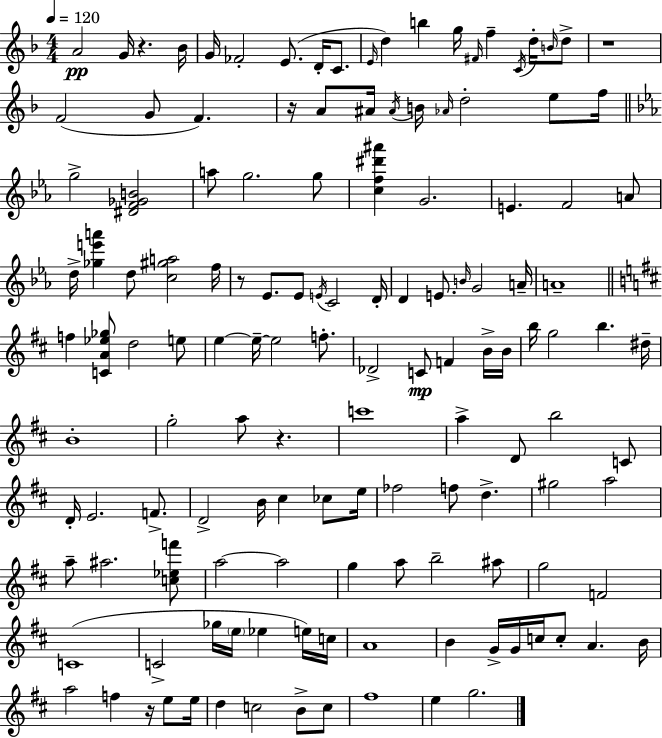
X:1
T:
M:4/4
L:1/8
Q:1/4=120
K:Dm
!pp!A4 G/2 z3 B/2 | G/2 ._F4 (E3/2 .D/2 C3/2 | {E/2} d2) =b2 g/2 {^F/2} !tenuto!=f2 {/C/2} .d/2 {=B/2} !accent!d | z8 |
(F4 G F3) | z/2 A ^A/2 {/^A/2} =B/2 {_A/2} .d4 e f/2 ||
K:Eb
!accent!g4 [^DF_G=B]4 | =a g6 g | [cf^d'^a']2 G6 | =E3 F4 =A |
!accent!d/2 [_g=e'=a']2 d [c^g=a]4 f/2 | z E3/2 E {/=E/2} C4 .D/2 | D2 =E3/2 {=B/2} G4 !tenuto!=A/2 | !tenuto!=A8 ||
K:D
=f2 [=CA_e_g] d4 =e | e2- !tenuto!e/2- e4 .=f3/2 | !accent!_D4 !mp!=C =F2 !accent!B/2 B/2 | b/2 g4 b3 !tenuto!^d/2 |
.B8 | .g4 a z3 | =c'8 | !accent!a2 D b4 =C |
.D/2 E6 !accent!=F3/2 | !accent!D4 B/2 c2 _c e/2 | _f4 =f !accent!d3 | ^g4 a4 |
!tenuto!a ^a6 [=c_e=f'] | a4- a4 | g2 a !tenuto!b4 ^a | g4 =F4 |
(=C8 | !accent!=C4 _g/2 e/2 _e2 =e/2) =c/2 | A8 | B2 !accent!G/2 G/2 =c/2 .=c A3 B/2 |
a4 =f2 z/2 e e/2 | d2 =c4 !accent!B =c | f8 | e2 g6 |]